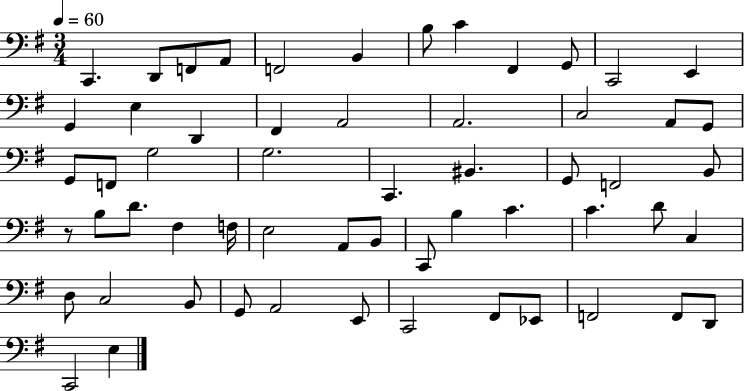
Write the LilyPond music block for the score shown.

{
  \clef bass
  \numericTimeSignature
  \time 3/4
  \key g \major
  \tempo 4 = 60
  c,4. d,8 f,8 a,8 | f,2 b,4 | b8 c'4 fis,4 g,8 | c,2 e,4 | \break g,4 e4 d,4 | fis,4 a,2 | a,2. | c2 a,8 g,8 | \break g,8 f,8 g2 | g2. | c,4. bis,4. | g,8 f,2 b,8 | \break r8 b8 d'8. fis4 f16 | e2 a,8 b,8 | c,8 b4 c'4. | c'4. d'8 c4 | \break d8 c2 b,8 | g,8 a,2 e,8 | c,2 fis,8 ees,8 | f,2 f,8 d,8 | \break c,2 e4 | \bar "|."
}